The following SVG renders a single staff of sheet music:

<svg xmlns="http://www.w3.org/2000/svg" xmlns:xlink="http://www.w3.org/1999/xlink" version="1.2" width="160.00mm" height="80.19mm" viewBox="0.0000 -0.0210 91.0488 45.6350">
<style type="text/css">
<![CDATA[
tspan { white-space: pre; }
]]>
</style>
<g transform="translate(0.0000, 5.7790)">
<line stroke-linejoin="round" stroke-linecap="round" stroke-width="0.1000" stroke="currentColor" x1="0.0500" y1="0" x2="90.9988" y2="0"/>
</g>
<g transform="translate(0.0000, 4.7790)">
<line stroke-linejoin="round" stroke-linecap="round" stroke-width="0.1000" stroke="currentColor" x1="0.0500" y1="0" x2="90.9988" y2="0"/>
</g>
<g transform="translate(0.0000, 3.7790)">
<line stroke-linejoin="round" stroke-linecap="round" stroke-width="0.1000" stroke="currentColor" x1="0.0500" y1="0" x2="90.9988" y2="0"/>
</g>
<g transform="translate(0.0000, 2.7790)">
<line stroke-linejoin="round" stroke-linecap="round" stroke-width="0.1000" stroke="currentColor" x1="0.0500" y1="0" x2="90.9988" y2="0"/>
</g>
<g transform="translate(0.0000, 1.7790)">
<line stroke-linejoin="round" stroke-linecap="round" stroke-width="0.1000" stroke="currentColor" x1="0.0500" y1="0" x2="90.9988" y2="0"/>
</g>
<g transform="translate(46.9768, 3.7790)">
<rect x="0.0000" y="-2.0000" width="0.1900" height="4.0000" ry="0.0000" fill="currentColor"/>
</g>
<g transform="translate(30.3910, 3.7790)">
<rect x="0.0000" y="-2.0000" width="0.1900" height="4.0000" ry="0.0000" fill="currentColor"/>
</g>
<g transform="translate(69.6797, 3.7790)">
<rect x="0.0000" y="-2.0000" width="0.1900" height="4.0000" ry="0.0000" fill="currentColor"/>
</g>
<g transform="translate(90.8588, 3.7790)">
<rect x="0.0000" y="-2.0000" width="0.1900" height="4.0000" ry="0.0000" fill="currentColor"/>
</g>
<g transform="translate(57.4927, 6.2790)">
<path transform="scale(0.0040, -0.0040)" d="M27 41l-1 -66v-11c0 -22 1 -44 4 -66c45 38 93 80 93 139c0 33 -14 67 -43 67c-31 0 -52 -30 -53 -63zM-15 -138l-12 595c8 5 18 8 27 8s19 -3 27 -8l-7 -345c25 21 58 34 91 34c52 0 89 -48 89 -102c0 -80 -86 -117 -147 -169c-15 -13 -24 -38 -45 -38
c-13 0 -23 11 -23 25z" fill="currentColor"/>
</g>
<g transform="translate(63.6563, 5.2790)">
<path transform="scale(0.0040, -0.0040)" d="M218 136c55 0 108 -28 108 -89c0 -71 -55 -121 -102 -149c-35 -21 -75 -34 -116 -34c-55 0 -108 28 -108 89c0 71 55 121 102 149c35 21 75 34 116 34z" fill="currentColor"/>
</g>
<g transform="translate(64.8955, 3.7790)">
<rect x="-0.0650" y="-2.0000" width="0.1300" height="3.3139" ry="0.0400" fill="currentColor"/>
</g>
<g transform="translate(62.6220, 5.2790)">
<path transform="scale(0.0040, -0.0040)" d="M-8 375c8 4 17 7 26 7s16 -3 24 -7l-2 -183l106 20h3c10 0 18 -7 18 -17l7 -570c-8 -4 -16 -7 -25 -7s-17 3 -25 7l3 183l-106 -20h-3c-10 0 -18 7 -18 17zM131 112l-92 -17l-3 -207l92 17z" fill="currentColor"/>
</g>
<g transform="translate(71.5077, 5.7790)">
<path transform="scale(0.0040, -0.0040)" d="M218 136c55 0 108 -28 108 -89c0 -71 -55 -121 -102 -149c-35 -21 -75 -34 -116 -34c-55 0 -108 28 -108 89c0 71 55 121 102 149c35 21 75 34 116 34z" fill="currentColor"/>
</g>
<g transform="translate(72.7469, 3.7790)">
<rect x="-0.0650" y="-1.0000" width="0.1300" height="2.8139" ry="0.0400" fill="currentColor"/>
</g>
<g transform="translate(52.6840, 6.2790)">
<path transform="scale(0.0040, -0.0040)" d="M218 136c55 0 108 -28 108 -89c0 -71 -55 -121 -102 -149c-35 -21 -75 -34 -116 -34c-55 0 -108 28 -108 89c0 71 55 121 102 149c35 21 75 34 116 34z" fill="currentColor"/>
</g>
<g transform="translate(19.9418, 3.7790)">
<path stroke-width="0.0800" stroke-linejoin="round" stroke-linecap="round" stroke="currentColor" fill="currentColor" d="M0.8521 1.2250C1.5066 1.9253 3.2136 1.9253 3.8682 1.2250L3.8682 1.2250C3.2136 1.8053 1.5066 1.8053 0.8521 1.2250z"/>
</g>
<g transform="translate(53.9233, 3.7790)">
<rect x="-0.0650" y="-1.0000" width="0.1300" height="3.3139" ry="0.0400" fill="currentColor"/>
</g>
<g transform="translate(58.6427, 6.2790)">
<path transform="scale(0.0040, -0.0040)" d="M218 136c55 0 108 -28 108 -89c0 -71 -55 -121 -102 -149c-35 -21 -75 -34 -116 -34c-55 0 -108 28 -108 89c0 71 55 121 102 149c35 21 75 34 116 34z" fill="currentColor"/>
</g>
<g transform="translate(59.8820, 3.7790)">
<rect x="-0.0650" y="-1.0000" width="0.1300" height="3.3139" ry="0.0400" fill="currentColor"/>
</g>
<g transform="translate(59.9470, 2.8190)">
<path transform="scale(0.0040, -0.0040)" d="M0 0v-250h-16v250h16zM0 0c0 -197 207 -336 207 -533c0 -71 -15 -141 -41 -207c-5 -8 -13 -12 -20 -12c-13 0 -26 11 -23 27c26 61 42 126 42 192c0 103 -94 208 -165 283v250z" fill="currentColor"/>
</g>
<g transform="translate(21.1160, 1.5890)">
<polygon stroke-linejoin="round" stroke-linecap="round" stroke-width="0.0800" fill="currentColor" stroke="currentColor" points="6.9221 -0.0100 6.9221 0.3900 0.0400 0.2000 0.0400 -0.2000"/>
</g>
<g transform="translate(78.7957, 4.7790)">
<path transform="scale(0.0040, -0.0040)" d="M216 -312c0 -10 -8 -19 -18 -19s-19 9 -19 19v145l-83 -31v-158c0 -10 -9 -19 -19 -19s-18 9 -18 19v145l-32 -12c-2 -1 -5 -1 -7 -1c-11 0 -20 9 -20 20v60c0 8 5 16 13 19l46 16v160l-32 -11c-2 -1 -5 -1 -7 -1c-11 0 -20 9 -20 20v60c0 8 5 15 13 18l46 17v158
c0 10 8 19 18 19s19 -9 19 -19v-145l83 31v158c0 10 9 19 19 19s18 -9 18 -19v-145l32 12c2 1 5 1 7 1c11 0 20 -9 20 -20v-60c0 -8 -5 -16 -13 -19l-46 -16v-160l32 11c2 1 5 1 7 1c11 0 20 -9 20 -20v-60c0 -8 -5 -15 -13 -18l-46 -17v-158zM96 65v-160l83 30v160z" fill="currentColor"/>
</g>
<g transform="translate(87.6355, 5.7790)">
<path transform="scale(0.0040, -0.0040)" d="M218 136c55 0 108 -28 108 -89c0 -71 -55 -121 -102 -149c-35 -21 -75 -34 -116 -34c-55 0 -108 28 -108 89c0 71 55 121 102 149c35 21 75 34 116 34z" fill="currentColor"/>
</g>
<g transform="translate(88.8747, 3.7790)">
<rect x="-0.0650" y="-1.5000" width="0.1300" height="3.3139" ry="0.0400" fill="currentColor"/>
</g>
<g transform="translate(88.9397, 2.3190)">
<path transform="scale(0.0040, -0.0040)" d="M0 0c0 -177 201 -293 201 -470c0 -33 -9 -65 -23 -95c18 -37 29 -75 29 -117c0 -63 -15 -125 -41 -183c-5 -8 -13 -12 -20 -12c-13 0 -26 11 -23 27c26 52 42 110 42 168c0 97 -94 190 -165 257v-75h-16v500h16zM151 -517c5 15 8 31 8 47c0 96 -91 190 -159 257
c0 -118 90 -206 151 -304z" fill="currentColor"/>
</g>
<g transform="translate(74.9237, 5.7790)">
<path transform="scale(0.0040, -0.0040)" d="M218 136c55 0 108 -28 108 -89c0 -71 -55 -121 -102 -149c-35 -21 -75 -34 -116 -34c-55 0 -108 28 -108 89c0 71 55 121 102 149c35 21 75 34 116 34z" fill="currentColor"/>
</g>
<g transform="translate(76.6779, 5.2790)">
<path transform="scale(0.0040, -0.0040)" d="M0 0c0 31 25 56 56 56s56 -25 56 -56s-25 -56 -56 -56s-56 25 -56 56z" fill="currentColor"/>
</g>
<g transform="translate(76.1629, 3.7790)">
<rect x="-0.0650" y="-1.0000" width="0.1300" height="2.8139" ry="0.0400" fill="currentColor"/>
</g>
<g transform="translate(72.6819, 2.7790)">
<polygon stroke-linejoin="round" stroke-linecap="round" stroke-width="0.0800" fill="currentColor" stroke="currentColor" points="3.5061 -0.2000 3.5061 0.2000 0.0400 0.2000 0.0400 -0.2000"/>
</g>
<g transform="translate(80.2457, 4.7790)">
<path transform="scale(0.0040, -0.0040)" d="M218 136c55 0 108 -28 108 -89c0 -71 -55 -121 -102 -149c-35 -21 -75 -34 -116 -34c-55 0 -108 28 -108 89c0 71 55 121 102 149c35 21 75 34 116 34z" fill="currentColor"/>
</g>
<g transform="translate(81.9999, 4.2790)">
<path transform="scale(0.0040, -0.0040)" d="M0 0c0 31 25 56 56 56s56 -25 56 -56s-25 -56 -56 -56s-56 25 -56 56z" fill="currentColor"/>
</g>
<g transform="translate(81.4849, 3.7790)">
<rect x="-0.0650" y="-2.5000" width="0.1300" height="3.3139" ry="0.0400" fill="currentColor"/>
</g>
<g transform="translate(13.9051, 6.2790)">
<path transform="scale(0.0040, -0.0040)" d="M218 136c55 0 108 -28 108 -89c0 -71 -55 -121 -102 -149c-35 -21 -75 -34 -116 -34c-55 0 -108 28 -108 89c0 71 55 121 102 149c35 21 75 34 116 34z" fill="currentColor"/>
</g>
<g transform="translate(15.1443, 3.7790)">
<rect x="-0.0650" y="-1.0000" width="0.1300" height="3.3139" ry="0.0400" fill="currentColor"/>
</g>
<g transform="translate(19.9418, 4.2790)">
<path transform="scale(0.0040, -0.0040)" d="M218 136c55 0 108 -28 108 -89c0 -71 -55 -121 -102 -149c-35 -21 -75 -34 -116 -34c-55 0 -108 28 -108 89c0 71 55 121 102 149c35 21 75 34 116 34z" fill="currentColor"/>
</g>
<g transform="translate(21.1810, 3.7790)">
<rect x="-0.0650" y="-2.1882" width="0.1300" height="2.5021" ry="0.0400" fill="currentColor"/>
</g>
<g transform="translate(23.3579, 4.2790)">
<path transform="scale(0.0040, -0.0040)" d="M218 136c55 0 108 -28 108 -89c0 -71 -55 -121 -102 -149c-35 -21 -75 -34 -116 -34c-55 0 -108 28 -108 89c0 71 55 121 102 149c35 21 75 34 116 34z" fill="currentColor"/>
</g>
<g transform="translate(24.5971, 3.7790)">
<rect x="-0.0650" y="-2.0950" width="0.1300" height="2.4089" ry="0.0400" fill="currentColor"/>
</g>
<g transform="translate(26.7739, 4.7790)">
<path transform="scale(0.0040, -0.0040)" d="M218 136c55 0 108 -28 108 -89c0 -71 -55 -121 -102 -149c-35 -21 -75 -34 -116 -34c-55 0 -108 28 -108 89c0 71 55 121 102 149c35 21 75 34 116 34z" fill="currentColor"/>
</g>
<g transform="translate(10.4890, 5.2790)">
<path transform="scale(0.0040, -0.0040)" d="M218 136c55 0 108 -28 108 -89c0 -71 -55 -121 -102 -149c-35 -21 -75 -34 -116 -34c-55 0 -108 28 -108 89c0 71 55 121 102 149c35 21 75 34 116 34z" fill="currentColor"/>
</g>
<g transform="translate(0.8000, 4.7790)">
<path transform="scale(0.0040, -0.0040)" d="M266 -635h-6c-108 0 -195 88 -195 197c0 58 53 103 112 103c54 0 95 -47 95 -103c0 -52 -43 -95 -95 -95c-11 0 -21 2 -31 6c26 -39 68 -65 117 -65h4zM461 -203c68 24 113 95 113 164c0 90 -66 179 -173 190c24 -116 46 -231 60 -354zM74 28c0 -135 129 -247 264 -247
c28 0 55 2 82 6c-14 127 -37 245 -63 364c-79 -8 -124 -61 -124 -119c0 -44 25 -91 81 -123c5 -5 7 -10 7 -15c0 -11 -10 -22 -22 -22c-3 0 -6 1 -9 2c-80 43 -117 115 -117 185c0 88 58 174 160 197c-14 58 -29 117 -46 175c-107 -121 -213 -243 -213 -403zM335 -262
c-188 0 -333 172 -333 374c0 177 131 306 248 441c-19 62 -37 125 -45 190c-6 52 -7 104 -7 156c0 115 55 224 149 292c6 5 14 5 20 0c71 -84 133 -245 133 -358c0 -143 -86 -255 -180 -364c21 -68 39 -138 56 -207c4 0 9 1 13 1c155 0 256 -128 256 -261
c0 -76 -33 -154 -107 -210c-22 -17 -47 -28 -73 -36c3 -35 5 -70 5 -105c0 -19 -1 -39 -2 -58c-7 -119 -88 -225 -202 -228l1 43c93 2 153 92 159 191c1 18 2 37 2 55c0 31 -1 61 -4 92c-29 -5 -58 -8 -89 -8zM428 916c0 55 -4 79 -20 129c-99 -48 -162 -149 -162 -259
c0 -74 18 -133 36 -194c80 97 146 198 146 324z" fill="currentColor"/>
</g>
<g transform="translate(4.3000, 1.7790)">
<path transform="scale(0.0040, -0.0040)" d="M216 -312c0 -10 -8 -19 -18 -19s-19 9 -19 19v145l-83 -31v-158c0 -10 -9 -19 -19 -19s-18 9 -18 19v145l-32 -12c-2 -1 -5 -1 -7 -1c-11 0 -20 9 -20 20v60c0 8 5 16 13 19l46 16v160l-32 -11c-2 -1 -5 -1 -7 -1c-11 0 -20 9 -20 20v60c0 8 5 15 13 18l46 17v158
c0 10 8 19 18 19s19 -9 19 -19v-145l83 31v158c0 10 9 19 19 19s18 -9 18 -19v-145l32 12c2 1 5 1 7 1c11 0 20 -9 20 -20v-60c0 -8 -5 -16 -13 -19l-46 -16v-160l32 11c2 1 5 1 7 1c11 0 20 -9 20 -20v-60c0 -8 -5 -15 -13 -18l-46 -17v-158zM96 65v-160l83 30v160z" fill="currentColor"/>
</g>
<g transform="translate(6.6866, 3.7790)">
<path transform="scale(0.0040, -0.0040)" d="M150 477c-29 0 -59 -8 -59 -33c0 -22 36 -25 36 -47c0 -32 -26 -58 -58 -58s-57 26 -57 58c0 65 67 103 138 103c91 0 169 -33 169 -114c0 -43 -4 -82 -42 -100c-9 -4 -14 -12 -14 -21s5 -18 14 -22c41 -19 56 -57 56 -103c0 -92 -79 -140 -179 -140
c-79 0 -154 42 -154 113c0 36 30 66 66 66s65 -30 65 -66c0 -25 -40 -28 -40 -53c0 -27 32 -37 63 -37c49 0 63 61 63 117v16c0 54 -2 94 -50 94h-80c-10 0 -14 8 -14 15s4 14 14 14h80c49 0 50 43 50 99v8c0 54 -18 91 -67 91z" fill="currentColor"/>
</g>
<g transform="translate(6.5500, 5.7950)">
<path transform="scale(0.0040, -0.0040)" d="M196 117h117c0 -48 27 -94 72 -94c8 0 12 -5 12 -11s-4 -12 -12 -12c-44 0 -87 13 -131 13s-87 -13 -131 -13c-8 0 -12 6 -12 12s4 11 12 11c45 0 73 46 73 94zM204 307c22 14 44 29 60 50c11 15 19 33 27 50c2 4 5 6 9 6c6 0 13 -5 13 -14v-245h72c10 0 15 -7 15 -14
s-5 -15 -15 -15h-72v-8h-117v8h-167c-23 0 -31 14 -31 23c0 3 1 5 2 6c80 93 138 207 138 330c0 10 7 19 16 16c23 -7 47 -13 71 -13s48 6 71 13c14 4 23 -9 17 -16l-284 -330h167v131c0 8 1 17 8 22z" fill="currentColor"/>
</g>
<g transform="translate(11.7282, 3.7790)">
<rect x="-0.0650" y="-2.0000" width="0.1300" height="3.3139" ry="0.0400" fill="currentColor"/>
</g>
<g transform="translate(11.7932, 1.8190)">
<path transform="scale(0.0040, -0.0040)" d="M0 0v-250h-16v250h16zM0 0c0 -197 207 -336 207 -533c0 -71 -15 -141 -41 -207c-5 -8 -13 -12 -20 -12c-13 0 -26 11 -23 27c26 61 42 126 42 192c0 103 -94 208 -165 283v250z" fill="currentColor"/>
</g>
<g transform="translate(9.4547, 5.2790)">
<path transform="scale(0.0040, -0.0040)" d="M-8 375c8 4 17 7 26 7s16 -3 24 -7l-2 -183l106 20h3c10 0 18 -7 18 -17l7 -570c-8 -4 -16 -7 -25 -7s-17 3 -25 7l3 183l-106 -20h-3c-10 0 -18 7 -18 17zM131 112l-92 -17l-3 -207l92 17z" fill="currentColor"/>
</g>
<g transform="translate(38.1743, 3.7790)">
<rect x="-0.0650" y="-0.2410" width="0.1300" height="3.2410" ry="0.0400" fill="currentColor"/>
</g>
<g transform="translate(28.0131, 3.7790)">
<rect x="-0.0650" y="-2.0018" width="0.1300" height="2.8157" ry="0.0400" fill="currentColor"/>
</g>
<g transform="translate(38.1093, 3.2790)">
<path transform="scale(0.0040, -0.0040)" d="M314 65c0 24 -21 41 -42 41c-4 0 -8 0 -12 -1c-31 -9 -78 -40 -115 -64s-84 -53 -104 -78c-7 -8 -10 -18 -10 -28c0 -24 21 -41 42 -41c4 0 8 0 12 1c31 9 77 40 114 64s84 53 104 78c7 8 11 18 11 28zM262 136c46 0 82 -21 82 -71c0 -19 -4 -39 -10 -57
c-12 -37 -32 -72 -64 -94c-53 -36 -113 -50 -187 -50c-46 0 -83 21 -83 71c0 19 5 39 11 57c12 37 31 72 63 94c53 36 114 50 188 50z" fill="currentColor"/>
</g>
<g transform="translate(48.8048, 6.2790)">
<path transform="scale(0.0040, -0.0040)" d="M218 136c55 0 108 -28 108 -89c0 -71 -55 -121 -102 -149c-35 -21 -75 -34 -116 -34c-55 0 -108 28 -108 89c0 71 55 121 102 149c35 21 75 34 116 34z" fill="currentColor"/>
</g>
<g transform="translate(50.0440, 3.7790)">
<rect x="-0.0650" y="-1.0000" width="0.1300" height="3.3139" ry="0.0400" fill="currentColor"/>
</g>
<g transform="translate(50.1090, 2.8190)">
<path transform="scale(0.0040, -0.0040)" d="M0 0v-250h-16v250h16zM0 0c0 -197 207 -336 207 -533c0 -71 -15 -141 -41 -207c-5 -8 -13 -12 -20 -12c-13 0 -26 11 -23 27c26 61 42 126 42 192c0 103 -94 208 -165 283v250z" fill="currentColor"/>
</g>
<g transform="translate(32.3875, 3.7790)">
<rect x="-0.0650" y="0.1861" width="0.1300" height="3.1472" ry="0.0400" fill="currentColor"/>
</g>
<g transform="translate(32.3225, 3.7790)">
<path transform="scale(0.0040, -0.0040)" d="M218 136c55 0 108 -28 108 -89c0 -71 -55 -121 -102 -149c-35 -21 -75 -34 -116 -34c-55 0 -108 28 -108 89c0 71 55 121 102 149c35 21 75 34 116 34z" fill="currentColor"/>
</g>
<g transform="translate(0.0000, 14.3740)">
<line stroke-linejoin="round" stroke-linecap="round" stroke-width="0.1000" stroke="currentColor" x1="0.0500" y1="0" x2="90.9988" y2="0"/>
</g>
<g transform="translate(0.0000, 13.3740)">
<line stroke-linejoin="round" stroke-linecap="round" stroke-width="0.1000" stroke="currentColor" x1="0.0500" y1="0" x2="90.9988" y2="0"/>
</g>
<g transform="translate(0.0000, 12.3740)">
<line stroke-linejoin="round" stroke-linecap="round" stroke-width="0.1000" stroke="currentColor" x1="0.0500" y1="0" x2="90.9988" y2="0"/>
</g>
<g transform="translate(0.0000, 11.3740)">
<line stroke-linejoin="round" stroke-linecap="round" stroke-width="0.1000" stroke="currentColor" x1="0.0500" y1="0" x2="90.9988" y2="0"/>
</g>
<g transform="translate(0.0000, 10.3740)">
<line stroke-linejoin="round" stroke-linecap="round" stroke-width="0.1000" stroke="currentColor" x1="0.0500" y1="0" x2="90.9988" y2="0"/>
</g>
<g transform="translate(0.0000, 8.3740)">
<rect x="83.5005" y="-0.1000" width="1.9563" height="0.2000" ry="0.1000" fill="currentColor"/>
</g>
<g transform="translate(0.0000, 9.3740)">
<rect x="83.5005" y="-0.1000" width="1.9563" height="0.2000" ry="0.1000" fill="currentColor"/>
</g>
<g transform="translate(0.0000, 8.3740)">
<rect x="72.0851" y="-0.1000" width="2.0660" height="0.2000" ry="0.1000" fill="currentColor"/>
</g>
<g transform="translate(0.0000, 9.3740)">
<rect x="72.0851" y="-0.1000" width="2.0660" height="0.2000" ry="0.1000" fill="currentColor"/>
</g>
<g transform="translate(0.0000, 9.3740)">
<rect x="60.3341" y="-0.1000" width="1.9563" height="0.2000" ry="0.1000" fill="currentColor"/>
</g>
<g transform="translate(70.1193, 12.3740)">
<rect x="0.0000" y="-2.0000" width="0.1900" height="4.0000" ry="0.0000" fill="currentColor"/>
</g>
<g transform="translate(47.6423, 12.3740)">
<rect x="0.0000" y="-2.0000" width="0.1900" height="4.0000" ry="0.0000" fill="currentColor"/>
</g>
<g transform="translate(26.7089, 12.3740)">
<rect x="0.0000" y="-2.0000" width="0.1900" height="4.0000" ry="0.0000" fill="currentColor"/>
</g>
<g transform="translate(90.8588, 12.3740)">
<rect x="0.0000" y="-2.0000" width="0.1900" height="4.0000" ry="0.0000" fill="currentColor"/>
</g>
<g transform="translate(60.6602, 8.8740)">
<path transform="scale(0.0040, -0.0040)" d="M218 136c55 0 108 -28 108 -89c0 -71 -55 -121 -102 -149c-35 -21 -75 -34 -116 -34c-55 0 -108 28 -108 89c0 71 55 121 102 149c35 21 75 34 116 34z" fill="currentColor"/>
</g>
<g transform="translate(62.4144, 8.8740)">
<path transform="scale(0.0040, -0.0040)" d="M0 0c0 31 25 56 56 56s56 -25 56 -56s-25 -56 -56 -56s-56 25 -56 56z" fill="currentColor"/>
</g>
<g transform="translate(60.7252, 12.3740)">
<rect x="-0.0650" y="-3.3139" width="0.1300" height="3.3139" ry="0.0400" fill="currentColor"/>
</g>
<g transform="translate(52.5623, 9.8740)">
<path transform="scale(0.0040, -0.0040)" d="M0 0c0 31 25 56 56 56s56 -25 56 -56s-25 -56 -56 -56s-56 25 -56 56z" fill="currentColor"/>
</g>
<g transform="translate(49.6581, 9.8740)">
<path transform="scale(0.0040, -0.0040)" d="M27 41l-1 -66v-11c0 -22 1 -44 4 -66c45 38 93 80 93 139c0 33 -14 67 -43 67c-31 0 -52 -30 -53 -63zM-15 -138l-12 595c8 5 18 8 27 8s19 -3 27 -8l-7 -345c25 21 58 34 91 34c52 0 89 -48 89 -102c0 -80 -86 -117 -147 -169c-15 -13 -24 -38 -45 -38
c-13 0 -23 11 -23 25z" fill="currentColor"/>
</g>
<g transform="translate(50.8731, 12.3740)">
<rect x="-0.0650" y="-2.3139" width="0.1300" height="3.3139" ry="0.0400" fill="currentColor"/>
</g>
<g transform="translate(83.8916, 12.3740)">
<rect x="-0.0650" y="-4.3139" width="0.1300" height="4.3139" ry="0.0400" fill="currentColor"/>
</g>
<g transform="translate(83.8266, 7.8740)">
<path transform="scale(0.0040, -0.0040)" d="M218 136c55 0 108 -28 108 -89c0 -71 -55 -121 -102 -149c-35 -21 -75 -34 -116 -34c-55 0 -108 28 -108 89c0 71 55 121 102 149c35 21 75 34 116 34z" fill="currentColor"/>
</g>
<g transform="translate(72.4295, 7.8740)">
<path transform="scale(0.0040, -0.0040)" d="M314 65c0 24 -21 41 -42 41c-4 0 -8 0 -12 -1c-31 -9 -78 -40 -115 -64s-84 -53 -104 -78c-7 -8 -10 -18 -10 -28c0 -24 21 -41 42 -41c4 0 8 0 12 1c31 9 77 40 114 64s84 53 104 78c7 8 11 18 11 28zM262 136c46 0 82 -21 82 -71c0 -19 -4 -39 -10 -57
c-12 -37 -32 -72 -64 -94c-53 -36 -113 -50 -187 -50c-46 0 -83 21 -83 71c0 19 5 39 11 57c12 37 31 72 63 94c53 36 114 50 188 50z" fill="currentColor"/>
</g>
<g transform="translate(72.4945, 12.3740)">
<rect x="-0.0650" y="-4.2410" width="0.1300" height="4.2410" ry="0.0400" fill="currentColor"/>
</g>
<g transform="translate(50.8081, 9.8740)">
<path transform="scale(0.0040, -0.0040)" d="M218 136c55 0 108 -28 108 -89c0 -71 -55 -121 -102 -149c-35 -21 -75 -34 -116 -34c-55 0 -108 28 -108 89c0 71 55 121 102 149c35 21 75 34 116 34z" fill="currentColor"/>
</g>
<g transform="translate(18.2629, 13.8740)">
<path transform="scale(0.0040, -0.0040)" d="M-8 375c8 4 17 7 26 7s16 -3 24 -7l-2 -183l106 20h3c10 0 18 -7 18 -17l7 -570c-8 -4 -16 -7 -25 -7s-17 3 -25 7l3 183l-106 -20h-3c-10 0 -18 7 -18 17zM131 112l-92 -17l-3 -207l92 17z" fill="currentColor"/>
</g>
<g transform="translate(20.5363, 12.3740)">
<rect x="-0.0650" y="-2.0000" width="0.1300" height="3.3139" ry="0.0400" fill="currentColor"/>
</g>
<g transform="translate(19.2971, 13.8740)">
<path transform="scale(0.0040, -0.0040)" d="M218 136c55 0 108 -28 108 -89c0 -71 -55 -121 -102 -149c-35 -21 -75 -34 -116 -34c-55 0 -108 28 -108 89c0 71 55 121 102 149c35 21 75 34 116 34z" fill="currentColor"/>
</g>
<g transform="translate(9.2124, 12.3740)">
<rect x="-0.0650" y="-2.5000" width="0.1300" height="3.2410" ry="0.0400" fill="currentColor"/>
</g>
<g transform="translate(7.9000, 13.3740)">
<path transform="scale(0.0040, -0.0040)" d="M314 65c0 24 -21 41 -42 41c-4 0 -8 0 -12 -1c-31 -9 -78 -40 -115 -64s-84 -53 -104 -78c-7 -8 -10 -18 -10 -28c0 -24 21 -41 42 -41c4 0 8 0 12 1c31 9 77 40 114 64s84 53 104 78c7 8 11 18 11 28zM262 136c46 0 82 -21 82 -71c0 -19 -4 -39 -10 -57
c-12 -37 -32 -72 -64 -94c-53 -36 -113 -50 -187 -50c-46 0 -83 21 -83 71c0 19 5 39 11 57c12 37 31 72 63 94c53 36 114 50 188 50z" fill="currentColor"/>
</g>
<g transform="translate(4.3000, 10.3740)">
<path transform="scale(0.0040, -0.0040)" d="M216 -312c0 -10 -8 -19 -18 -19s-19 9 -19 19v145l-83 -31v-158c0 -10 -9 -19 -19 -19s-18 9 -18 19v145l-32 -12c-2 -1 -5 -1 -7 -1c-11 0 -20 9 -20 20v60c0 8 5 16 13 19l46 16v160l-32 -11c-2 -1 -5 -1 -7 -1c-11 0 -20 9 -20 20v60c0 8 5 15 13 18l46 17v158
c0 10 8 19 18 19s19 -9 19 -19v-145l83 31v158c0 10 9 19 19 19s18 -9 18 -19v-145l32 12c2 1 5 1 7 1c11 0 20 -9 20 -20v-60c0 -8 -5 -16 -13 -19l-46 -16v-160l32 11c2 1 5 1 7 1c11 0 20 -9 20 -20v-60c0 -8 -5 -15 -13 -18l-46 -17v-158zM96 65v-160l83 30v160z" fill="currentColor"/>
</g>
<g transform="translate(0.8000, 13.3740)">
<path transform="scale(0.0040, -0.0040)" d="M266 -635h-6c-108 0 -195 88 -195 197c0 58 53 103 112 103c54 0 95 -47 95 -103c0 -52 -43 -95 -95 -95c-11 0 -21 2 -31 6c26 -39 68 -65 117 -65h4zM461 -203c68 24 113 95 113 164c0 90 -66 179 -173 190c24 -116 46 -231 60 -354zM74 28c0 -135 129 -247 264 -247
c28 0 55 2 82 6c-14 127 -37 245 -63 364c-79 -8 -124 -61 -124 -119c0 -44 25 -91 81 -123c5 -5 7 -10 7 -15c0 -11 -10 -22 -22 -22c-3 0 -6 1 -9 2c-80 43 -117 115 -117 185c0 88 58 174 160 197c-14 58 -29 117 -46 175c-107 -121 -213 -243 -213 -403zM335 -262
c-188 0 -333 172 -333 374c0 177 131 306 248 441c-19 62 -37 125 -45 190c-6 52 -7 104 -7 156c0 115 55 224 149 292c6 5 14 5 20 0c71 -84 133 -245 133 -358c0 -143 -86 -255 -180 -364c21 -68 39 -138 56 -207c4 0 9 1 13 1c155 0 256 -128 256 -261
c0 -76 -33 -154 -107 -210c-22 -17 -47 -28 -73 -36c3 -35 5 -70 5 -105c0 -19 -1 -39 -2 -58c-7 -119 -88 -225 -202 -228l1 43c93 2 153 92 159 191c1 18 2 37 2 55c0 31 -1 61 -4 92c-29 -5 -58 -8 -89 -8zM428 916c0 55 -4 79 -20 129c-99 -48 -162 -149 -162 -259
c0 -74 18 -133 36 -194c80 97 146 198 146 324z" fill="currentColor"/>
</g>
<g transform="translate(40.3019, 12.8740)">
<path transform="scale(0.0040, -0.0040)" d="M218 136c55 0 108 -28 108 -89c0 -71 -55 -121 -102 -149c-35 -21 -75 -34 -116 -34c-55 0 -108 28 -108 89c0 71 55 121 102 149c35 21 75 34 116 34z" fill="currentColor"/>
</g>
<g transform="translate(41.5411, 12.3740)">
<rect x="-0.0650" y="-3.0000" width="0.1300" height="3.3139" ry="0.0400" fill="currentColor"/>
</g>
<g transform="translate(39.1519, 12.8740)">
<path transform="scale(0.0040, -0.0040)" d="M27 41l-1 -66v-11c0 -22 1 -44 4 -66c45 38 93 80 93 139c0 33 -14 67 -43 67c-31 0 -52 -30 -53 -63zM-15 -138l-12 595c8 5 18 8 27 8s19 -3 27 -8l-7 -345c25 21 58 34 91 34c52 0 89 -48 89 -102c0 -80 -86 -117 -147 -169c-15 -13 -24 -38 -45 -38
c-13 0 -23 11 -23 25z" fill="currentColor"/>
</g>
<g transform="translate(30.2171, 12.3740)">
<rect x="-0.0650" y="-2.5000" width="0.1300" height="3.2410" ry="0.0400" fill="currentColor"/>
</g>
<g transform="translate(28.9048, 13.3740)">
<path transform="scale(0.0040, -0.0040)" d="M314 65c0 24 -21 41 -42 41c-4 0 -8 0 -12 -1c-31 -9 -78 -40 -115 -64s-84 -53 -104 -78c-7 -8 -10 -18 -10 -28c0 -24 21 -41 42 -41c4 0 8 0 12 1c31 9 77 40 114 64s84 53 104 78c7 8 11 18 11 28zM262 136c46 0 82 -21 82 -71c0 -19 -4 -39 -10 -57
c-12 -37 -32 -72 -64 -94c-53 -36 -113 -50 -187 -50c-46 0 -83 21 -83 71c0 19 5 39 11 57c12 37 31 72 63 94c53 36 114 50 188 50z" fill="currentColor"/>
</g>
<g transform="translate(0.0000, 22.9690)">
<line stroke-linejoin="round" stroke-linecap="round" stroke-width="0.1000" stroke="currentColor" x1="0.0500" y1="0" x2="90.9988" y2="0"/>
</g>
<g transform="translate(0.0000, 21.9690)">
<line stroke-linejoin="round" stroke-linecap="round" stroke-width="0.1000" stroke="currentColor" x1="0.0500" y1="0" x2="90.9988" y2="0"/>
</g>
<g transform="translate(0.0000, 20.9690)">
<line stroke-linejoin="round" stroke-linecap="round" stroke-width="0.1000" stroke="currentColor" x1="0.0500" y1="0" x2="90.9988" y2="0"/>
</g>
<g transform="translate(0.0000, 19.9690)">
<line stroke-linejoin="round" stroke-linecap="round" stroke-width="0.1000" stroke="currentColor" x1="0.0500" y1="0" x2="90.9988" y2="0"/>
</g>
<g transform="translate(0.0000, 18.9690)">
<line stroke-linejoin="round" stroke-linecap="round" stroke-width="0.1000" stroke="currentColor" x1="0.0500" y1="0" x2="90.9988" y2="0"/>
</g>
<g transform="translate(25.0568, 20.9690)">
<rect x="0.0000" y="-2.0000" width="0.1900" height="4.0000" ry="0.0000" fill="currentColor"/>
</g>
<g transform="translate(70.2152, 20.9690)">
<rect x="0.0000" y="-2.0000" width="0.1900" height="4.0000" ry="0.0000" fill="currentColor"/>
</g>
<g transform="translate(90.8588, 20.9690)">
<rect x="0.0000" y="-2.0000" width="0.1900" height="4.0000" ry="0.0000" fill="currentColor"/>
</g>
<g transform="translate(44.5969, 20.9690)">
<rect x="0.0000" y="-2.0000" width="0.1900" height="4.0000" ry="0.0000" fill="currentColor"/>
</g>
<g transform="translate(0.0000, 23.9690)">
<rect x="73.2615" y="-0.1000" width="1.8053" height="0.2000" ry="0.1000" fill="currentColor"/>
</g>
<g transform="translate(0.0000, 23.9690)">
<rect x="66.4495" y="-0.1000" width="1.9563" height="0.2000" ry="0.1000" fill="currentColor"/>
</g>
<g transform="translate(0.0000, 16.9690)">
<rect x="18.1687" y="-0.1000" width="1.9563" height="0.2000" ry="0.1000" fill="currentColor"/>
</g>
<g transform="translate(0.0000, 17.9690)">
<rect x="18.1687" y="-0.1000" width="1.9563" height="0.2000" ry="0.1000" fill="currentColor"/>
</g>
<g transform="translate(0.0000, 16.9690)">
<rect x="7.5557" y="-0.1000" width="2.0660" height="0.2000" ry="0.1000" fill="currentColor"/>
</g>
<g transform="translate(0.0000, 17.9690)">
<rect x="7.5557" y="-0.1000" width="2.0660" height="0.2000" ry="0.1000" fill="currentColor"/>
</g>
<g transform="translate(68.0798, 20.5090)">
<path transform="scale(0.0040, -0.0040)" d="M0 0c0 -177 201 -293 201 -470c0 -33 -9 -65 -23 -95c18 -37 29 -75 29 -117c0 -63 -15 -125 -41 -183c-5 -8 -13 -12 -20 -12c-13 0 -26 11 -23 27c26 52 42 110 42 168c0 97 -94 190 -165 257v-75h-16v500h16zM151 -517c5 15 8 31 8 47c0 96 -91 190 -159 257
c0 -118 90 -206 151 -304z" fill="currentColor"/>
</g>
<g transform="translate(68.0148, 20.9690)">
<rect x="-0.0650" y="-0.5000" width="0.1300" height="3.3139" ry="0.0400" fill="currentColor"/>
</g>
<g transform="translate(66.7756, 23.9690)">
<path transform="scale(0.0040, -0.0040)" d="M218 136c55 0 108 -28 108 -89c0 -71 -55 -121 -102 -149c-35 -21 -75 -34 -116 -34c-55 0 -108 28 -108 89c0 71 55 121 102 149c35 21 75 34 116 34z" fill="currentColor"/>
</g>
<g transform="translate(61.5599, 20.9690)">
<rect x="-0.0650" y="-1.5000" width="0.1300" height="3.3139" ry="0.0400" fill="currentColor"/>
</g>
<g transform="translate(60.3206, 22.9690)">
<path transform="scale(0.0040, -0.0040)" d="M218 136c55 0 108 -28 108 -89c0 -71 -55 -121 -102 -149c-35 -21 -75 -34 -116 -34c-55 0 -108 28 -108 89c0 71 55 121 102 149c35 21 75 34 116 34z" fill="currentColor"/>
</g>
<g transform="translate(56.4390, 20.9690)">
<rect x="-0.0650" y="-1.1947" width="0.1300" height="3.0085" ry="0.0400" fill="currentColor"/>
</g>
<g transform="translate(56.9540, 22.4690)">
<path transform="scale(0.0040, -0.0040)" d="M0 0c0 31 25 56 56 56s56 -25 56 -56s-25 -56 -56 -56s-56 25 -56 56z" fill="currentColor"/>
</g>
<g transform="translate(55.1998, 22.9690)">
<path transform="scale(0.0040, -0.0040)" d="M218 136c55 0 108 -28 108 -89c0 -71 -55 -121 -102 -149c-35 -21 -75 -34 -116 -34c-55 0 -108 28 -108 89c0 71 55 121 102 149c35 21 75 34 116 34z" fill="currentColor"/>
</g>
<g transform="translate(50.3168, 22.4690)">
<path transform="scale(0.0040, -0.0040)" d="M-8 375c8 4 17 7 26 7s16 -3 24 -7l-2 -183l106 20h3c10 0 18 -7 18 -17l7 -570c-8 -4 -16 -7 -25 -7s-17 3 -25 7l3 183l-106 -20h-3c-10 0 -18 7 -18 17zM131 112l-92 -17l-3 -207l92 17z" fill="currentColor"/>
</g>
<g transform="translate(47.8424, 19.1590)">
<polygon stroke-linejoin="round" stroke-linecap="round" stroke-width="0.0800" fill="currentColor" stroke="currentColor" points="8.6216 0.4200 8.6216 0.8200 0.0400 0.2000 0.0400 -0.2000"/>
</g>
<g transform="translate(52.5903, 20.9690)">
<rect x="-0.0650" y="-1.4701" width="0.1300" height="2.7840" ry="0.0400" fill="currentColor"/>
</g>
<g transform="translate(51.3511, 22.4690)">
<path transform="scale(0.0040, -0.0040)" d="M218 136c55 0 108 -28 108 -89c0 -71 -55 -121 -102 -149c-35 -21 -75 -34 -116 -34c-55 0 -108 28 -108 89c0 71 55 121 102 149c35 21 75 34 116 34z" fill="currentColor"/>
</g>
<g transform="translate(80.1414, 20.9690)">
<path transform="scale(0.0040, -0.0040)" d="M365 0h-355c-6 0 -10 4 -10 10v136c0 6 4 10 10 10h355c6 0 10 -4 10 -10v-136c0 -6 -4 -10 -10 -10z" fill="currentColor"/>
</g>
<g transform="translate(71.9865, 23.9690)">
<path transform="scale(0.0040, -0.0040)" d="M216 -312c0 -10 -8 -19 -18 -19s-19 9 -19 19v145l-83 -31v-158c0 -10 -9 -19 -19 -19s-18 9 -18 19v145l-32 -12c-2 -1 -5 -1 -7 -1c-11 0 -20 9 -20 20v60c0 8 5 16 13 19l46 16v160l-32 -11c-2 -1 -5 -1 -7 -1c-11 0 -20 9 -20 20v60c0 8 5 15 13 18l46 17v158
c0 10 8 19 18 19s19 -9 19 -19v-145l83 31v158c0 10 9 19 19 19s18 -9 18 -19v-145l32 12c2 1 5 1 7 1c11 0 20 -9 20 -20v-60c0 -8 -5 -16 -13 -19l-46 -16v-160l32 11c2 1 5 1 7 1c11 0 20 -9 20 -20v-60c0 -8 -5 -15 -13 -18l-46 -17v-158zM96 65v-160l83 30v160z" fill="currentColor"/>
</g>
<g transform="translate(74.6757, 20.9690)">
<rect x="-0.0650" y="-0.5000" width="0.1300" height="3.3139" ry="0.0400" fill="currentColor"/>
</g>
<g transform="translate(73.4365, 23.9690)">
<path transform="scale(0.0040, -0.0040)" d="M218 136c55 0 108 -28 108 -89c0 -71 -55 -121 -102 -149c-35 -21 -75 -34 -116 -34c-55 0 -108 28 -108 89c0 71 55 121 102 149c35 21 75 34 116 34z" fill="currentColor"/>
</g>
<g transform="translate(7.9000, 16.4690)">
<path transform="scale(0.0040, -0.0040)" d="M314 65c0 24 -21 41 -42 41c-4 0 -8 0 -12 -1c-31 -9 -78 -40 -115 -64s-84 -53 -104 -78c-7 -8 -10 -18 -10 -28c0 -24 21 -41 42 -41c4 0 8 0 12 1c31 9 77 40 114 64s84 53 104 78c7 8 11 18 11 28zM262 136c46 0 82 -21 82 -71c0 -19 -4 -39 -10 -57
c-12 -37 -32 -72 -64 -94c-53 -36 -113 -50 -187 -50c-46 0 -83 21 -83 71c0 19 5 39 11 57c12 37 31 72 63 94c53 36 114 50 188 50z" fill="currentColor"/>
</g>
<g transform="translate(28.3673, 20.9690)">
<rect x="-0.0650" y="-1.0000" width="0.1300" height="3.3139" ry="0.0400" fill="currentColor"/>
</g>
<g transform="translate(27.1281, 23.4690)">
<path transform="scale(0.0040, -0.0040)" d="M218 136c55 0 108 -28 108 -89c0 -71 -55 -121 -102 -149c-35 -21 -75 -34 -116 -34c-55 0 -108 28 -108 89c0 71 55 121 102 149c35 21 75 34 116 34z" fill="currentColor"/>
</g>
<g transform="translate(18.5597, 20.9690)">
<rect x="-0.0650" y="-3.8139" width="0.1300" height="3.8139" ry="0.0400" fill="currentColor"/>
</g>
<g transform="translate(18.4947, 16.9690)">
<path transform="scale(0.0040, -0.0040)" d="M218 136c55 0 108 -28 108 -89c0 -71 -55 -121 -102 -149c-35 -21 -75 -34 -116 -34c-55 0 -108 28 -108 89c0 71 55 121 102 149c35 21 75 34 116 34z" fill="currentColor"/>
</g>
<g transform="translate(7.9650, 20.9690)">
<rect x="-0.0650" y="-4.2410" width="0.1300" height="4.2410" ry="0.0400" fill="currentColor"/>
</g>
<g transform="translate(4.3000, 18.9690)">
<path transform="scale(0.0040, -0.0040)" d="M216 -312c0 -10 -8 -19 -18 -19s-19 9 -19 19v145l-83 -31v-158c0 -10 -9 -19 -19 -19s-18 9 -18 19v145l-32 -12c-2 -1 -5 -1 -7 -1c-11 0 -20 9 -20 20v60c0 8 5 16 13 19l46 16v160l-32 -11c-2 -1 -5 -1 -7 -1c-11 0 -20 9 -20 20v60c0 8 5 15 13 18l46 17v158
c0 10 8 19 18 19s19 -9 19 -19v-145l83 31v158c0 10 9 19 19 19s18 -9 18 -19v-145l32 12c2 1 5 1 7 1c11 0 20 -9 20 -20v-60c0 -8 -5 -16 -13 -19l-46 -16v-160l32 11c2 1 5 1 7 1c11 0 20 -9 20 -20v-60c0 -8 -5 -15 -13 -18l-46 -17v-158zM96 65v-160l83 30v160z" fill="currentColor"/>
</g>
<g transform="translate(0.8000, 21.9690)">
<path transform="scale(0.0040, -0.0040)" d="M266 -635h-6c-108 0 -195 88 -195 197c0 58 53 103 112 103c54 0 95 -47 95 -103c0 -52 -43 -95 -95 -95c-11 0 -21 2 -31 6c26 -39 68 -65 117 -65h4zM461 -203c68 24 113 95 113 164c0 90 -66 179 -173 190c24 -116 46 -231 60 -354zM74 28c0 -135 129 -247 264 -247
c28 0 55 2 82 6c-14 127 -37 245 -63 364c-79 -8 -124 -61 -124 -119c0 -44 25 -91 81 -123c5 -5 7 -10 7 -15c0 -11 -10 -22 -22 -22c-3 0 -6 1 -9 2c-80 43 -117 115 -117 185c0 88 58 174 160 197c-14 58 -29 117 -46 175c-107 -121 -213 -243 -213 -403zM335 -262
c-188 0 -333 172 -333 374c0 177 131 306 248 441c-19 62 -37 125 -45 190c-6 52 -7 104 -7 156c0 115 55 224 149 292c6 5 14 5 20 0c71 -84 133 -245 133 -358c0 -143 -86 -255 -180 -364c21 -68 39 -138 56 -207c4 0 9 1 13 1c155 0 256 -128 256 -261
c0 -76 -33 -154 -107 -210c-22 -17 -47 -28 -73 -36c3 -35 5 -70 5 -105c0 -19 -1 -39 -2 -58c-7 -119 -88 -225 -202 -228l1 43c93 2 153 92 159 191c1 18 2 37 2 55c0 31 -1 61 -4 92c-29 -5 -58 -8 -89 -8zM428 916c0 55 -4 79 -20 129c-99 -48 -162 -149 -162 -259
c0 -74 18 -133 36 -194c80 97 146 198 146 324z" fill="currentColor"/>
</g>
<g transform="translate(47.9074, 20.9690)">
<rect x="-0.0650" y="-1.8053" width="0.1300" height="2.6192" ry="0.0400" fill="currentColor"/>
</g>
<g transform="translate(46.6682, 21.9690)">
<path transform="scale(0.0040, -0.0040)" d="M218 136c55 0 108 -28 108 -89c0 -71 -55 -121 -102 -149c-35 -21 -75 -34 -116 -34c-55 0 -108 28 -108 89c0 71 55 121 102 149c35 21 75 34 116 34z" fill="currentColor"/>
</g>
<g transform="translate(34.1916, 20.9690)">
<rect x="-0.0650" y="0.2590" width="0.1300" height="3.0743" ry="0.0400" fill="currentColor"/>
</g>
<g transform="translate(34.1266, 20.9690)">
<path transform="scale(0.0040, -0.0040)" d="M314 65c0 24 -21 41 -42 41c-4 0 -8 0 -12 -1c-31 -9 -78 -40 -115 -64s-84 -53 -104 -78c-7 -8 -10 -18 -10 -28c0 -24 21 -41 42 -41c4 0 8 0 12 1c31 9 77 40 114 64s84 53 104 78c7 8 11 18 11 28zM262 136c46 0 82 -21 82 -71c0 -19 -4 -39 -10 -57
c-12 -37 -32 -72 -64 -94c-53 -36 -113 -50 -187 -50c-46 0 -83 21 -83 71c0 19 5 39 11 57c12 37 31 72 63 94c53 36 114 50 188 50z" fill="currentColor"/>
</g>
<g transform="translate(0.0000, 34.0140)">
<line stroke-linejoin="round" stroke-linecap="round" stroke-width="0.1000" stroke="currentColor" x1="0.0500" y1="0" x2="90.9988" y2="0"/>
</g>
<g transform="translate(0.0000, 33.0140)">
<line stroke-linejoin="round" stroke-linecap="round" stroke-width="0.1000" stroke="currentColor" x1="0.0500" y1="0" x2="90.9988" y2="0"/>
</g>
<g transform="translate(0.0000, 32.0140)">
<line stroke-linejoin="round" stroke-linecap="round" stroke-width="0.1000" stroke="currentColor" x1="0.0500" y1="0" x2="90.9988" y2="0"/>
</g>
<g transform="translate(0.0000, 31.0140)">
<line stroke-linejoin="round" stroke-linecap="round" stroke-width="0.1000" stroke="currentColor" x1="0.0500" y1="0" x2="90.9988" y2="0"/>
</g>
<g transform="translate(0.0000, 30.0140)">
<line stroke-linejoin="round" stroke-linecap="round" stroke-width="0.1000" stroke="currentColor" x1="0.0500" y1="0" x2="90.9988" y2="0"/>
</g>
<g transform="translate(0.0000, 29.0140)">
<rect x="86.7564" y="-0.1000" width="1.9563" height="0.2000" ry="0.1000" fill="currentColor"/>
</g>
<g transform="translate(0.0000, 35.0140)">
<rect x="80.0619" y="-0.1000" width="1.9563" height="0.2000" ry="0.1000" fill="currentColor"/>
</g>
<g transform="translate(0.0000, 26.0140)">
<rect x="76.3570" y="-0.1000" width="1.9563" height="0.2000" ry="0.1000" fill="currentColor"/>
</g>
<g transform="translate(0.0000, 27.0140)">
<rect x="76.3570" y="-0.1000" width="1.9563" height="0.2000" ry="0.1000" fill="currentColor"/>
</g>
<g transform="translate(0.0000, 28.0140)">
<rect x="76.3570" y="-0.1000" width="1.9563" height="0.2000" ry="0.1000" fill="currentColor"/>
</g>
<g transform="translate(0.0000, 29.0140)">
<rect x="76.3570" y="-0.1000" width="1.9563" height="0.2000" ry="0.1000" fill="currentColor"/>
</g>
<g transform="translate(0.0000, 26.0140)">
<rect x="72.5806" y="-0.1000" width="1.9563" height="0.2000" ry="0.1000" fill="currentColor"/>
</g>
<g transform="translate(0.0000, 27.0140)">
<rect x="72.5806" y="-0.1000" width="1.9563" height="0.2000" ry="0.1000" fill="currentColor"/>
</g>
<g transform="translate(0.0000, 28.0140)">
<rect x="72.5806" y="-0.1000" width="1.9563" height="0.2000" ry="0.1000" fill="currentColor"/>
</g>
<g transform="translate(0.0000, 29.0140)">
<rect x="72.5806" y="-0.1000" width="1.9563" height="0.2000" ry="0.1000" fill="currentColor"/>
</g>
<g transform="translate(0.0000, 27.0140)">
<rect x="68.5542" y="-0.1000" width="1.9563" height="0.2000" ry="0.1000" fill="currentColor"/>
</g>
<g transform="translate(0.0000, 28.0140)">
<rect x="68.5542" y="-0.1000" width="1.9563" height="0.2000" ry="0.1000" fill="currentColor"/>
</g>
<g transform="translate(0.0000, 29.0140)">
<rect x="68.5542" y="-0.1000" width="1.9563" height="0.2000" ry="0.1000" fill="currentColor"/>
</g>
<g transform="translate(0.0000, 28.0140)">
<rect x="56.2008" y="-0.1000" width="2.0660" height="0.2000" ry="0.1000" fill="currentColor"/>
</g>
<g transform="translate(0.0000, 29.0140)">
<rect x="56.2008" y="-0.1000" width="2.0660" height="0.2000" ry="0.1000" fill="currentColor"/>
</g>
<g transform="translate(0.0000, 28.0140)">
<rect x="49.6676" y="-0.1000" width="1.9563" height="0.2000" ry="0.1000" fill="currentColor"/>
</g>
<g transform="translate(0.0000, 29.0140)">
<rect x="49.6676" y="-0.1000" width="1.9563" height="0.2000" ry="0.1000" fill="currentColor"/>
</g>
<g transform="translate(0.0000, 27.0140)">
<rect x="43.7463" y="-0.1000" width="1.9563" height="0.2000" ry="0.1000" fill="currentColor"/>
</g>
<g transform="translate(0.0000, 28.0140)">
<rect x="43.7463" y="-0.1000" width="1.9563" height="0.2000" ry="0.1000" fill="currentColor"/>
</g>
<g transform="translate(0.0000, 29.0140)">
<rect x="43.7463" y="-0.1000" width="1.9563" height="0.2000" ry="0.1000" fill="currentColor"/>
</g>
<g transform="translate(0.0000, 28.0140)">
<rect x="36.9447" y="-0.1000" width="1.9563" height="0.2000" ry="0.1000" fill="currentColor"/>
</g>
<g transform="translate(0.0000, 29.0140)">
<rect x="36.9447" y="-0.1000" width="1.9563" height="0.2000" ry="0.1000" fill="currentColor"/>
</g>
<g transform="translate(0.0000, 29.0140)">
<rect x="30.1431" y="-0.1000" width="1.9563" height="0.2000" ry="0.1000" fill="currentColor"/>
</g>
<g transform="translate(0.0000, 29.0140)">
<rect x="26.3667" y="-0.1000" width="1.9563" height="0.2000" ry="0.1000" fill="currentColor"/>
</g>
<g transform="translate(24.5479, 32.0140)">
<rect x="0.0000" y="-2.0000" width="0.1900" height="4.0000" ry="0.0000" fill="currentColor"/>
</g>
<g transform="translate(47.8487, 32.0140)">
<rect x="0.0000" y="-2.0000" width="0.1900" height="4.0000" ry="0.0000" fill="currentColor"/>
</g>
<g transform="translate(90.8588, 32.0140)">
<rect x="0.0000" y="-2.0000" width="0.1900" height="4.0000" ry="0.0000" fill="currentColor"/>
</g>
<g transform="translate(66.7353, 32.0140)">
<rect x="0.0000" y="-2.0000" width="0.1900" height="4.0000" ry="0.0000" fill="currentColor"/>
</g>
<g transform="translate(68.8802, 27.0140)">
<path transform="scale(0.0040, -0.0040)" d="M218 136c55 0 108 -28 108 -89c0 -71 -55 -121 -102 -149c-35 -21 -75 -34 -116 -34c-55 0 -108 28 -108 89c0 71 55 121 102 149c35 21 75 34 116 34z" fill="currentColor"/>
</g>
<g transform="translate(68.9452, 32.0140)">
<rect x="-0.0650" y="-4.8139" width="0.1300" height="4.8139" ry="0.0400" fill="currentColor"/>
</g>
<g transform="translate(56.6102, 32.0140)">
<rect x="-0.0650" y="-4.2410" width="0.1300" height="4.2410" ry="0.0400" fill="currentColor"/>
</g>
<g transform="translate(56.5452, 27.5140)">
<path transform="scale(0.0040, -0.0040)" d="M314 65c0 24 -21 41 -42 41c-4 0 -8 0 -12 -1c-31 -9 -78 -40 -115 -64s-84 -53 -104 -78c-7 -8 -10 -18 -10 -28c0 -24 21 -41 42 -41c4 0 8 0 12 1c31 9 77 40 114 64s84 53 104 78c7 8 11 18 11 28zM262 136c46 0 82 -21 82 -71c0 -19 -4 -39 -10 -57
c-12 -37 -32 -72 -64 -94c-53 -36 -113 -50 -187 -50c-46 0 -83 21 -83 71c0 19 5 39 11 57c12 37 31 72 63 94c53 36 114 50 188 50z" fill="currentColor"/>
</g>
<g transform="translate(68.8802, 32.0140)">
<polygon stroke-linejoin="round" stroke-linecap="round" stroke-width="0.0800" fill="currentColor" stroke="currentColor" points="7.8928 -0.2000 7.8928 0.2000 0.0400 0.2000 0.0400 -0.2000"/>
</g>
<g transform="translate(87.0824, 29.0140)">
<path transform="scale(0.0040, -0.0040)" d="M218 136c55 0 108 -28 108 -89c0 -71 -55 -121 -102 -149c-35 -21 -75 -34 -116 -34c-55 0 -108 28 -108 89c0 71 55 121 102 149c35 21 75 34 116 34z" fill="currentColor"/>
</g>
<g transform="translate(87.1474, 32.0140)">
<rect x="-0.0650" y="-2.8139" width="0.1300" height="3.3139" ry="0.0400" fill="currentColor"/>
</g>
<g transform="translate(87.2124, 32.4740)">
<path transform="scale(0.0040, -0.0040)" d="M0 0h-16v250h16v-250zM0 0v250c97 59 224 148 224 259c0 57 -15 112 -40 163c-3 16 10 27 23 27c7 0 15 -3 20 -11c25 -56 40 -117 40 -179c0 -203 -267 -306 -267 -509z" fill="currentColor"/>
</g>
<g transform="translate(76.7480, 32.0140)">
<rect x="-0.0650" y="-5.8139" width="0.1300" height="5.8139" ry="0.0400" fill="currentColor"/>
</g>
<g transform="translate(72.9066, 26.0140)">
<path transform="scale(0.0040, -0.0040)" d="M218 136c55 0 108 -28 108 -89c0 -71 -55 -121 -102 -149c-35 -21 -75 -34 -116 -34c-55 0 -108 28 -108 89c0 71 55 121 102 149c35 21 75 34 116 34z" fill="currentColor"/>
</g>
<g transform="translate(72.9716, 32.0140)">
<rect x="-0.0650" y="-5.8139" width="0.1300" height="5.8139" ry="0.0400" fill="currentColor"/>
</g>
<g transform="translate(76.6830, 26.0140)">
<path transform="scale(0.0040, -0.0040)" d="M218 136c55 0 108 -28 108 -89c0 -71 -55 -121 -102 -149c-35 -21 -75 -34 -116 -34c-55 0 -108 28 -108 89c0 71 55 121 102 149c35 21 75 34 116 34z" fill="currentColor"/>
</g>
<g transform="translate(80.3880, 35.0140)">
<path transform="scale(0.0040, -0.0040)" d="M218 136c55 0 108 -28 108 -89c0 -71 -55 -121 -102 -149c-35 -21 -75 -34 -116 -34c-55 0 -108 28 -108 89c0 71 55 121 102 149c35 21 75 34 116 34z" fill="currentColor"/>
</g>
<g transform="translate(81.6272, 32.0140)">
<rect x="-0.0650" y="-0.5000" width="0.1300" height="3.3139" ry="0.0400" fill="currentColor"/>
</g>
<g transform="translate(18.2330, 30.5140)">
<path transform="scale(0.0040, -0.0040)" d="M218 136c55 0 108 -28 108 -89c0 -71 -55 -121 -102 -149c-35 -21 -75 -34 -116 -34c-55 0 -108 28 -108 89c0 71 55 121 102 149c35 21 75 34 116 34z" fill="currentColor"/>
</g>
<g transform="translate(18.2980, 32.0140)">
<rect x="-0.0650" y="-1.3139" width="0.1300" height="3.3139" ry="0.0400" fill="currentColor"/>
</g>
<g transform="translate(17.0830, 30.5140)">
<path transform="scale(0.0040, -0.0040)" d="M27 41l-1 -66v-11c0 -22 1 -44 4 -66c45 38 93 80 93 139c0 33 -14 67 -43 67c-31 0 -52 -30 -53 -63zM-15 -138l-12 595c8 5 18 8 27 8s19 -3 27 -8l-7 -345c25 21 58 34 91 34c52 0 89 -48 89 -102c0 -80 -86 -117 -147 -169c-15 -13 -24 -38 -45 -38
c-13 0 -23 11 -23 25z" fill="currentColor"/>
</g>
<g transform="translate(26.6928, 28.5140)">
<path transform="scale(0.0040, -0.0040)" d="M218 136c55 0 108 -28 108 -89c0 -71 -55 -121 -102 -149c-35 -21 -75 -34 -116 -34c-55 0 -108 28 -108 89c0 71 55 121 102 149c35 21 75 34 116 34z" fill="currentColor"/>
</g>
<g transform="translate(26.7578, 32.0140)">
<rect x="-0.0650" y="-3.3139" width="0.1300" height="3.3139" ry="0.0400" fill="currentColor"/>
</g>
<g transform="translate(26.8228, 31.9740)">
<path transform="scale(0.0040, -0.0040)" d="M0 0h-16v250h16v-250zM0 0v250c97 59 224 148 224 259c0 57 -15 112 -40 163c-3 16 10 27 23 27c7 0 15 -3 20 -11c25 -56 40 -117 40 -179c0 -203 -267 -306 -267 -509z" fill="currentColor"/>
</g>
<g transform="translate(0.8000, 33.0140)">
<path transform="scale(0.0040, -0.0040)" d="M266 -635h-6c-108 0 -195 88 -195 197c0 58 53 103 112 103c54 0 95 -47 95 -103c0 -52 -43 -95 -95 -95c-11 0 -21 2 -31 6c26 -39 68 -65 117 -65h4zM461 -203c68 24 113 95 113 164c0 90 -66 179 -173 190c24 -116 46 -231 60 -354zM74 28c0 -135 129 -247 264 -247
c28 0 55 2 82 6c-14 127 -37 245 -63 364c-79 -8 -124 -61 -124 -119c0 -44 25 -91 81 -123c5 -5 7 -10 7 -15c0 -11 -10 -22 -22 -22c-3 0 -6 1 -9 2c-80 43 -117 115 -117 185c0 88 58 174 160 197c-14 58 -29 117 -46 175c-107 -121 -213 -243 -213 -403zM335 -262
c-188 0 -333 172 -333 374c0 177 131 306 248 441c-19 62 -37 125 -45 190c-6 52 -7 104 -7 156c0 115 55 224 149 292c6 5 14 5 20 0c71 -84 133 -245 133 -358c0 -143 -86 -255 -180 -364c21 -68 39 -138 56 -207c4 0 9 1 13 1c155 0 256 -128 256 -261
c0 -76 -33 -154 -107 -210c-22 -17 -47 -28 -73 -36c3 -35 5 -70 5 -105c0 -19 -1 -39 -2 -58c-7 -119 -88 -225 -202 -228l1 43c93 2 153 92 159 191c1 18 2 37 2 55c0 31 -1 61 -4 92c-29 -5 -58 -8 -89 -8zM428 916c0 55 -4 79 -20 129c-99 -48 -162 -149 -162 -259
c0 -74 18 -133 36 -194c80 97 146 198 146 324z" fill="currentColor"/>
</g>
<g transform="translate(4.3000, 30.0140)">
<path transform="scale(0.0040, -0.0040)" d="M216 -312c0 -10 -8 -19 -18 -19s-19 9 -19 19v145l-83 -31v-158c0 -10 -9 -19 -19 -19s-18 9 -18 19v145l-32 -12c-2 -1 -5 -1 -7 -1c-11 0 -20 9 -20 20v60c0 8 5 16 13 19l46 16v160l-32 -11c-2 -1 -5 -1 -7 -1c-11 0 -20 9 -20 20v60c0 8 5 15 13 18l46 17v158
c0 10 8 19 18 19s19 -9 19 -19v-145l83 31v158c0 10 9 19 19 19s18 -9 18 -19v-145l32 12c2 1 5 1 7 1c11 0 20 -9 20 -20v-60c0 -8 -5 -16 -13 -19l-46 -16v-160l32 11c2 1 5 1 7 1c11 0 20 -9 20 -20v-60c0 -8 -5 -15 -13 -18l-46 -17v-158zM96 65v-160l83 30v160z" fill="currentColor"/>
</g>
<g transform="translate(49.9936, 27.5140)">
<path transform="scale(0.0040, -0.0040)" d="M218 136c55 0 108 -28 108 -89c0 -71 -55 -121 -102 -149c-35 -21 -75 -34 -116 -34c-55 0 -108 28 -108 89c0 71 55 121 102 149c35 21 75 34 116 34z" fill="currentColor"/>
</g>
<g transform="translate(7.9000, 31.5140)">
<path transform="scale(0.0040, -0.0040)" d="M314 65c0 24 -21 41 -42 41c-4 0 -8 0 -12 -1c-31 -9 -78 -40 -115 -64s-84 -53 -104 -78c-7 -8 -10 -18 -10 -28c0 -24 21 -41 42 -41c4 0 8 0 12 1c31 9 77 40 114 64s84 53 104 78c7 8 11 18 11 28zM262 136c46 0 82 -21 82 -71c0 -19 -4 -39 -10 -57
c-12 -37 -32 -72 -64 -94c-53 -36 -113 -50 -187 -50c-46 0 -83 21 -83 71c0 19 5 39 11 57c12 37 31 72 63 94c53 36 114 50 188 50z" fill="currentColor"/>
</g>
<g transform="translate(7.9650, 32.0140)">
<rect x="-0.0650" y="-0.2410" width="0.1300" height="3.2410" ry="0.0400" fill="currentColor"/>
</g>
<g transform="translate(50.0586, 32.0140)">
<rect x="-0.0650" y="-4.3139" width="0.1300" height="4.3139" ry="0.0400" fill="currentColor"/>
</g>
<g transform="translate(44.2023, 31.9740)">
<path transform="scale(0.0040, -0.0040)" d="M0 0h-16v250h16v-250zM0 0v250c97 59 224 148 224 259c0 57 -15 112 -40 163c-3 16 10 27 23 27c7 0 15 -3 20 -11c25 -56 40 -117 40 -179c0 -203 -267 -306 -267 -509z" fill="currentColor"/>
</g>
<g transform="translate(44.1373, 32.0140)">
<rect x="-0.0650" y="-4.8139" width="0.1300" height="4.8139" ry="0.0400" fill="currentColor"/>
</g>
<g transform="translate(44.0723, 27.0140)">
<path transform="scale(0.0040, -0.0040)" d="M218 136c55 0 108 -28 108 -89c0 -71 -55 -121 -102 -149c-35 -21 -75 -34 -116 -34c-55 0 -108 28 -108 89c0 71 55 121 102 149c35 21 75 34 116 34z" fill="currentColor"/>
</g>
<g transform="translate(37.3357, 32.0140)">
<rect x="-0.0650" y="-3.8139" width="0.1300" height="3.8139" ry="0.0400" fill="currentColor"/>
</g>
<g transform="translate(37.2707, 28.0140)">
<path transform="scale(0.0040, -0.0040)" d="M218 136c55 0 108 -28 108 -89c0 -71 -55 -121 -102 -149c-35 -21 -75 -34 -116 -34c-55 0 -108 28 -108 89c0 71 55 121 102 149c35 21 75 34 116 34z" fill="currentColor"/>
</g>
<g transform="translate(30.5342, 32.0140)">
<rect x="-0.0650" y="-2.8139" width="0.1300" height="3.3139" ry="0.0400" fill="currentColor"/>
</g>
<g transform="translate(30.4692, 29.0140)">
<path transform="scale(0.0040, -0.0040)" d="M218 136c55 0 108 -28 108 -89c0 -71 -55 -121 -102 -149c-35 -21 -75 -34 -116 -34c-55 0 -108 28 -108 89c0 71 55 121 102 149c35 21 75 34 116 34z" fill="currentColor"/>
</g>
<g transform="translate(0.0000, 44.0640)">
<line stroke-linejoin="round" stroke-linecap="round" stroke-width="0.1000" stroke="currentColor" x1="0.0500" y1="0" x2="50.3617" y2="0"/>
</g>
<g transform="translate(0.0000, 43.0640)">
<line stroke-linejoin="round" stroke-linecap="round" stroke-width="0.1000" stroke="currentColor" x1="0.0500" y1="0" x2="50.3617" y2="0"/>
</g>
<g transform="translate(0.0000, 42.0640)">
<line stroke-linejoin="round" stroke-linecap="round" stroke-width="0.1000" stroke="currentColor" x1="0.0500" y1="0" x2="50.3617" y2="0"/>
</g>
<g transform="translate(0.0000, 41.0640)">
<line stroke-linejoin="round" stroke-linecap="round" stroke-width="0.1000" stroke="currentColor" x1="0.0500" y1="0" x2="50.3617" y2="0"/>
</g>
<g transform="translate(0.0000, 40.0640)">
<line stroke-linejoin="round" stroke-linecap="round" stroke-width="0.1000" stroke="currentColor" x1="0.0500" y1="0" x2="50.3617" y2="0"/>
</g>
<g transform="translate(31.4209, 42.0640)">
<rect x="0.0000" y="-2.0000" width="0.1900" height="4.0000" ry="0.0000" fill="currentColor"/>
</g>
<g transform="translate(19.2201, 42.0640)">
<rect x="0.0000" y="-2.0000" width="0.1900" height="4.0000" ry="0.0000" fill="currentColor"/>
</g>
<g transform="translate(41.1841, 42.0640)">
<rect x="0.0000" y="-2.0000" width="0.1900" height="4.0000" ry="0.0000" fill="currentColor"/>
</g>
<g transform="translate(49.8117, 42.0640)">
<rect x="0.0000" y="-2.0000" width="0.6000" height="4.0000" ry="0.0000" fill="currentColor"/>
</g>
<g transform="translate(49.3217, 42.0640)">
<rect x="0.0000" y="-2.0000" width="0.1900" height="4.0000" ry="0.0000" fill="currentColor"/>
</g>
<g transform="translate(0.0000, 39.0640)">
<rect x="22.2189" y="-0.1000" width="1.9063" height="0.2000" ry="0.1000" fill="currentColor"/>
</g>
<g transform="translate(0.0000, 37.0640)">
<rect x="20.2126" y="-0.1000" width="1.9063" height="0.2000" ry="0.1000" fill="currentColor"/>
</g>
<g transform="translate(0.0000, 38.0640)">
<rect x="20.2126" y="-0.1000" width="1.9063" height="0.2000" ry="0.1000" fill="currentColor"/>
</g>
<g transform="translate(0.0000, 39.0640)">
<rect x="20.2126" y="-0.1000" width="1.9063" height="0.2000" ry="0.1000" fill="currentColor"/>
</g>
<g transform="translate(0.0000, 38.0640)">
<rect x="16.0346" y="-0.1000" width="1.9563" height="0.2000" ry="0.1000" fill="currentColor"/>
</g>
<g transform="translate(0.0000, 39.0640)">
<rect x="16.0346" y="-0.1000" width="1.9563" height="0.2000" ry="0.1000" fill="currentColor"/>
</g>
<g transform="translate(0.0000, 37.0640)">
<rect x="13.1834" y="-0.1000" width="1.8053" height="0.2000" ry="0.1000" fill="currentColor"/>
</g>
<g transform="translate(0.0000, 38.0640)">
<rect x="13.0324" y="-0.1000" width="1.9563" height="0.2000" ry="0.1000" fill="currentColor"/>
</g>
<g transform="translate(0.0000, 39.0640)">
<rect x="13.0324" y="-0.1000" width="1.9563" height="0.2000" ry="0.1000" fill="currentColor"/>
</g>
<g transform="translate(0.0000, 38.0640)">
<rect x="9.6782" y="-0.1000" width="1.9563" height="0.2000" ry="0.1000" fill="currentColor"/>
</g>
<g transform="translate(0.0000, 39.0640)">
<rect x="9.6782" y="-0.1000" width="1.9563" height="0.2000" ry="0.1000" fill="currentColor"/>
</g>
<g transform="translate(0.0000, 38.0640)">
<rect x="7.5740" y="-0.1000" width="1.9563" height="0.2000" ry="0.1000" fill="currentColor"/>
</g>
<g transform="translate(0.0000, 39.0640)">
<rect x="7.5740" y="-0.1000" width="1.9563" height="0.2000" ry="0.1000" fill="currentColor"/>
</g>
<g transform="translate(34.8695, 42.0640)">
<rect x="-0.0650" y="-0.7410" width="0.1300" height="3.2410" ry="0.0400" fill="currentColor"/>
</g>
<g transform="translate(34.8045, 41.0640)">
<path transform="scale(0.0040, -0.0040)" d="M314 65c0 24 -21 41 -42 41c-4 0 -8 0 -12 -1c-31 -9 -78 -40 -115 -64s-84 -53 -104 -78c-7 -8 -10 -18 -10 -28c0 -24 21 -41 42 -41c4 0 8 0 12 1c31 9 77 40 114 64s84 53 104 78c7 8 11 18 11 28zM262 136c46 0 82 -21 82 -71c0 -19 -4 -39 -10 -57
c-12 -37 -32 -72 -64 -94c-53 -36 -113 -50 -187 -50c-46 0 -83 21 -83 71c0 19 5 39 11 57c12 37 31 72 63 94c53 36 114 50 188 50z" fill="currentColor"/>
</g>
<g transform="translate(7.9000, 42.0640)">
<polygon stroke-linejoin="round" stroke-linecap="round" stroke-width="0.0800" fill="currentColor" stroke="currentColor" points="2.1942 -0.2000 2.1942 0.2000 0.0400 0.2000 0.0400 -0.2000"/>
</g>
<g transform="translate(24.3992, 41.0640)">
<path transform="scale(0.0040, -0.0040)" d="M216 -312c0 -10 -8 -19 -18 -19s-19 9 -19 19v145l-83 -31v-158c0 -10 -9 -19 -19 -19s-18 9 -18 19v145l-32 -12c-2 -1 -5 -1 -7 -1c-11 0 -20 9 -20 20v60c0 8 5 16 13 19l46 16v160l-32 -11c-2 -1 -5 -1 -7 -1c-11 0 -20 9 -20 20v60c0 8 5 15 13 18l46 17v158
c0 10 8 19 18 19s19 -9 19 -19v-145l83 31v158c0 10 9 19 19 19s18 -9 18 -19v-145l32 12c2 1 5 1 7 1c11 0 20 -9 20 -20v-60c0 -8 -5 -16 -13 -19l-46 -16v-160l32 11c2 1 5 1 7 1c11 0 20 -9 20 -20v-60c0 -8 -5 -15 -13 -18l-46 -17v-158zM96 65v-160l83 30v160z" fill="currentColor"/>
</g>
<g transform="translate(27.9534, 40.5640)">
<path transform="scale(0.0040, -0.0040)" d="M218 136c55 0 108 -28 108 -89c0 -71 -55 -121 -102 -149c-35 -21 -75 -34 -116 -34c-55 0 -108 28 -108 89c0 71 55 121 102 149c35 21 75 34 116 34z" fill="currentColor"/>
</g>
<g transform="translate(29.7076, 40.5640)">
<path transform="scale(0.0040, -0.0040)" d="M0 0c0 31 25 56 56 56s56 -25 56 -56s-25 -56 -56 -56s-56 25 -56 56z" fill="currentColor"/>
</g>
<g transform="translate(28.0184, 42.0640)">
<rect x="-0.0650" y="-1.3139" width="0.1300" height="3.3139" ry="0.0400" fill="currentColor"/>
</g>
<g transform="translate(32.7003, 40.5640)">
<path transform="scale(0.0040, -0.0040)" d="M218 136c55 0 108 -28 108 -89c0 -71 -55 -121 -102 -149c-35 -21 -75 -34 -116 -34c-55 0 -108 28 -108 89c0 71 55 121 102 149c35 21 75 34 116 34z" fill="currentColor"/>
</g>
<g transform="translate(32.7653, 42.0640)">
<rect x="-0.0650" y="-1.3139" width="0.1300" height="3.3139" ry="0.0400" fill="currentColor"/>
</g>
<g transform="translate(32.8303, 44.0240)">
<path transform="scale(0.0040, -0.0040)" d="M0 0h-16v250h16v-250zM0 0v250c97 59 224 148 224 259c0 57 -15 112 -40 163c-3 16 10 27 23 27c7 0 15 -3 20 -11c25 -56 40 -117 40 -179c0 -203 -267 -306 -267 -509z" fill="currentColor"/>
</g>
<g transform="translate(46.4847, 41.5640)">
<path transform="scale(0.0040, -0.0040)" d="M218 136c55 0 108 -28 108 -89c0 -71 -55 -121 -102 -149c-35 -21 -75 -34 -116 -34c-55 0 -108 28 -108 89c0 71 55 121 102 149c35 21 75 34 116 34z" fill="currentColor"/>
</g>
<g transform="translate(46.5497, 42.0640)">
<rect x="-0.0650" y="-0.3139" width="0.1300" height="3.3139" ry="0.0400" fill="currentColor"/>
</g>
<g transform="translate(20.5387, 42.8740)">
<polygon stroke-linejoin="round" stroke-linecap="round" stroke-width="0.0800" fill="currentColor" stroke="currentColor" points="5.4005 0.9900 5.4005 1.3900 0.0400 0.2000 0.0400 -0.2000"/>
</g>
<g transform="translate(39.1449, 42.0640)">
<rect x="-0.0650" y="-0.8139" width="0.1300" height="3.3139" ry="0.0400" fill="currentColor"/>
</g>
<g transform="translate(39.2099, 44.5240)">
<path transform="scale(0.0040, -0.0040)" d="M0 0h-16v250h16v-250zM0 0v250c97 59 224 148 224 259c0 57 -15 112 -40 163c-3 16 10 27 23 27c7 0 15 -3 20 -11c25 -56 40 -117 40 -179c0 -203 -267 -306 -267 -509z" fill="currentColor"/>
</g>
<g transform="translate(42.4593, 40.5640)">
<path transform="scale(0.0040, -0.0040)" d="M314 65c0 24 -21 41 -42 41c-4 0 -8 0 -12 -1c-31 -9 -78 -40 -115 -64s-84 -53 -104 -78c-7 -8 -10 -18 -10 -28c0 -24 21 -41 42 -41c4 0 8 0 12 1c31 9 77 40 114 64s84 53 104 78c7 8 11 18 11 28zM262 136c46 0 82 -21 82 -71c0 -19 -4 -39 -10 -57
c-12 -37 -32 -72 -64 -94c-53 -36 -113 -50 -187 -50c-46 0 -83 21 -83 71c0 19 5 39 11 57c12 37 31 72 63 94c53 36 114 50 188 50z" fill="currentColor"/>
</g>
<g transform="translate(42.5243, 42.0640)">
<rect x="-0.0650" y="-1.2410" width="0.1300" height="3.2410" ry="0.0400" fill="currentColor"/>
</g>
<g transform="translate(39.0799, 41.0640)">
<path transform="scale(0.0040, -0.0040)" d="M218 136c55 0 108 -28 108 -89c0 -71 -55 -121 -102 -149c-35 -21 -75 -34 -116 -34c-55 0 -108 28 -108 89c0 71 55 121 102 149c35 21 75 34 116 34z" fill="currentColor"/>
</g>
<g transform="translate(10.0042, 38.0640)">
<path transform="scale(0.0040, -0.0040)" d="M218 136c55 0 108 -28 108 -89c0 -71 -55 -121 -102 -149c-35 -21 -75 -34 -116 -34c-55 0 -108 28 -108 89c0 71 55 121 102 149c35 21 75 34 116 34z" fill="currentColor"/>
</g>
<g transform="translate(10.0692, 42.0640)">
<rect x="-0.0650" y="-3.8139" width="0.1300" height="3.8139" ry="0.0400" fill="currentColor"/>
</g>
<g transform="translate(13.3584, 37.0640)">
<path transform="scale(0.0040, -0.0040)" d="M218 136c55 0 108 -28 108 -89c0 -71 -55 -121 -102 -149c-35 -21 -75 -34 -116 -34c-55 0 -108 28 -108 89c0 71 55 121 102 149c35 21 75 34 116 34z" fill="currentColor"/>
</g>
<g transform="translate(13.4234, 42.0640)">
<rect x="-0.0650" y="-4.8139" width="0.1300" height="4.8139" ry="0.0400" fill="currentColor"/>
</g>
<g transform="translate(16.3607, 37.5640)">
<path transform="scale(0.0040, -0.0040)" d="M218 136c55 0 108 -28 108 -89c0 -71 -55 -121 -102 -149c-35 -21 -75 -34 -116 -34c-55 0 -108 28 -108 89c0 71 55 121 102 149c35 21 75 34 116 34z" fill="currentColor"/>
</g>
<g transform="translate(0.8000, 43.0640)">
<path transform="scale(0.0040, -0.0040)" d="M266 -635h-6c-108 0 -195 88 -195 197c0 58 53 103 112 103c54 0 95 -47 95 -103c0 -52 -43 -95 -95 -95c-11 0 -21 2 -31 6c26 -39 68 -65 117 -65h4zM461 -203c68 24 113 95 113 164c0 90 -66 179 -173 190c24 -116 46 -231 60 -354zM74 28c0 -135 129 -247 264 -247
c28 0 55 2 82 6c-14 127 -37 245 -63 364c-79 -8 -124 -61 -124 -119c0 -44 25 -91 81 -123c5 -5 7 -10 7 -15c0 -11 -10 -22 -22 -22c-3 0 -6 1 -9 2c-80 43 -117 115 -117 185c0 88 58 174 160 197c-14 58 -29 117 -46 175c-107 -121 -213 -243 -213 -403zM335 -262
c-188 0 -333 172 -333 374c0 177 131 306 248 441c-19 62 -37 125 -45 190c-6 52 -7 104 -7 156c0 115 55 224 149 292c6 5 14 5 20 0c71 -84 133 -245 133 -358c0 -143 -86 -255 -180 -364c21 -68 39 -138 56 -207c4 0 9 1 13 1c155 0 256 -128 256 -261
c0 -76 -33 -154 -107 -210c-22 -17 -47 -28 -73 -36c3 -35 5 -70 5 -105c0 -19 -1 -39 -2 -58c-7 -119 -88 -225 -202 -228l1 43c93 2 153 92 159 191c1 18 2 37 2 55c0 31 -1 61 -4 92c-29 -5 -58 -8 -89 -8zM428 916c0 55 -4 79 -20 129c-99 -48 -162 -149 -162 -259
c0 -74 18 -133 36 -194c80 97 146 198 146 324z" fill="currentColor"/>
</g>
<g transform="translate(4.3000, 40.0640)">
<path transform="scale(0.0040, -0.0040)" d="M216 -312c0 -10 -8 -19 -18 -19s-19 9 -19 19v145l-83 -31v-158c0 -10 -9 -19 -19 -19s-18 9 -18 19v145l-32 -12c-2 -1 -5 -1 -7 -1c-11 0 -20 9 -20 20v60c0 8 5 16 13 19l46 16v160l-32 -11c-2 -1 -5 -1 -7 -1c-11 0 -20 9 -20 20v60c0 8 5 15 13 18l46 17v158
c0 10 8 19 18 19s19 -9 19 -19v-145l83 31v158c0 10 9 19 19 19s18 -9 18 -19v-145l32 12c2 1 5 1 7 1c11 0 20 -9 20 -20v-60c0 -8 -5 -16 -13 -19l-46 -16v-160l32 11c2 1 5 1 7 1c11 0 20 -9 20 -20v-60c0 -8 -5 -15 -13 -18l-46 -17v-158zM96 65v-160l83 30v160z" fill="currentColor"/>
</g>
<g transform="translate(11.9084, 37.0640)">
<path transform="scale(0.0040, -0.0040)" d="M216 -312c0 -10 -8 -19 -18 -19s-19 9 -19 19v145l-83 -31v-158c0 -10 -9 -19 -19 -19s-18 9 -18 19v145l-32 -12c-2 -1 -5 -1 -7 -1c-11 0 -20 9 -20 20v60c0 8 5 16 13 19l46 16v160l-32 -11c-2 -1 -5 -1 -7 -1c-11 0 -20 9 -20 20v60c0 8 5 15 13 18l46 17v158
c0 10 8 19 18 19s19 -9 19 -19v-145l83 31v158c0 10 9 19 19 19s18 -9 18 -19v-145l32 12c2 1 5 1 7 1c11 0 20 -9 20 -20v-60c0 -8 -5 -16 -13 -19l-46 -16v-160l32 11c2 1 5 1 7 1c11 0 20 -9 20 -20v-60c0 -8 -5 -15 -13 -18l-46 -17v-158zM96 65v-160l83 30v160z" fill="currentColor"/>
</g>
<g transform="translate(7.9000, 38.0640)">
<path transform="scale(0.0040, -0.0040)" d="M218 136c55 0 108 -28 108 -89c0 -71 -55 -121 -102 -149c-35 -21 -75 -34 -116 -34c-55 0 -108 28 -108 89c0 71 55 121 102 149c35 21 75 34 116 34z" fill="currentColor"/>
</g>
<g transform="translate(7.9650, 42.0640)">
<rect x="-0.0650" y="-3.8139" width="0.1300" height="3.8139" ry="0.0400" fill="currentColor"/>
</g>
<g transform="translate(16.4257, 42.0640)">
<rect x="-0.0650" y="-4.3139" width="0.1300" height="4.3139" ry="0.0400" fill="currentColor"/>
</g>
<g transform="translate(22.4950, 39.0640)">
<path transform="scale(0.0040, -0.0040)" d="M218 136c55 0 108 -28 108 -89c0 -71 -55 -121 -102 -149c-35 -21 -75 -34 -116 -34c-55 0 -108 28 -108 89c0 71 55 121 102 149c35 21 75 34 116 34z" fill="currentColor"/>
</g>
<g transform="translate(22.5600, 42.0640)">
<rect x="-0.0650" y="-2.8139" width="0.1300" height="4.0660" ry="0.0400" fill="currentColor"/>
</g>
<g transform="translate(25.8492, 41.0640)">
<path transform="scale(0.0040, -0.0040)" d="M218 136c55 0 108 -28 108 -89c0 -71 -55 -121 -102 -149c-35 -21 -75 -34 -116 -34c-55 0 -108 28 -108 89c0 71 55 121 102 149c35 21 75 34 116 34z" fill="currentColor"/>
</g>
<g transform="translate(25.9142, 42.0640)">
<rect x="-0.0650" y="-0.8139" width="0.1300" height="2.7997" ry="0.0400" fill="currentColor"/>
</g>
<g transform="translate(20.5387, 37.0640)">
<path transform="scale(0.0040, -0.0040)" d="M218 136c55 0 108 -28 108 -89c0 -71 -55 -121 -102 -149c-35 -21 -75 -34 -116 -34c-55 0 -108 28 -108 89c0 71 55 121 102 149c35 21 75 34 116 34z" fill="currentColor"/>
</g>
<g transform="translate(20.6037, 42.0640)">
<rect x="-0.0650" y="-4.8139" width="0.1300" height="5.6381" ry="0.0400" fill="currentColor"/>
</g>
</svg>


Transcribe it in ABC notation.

X:1
T:
M:3/4
L:1/8
K:G
=F D2 A- A G | B2 c4 | D D2 _D =F2 | E E3/2 ^G3 E/2 |
G4 =F2 | G4 _A2 | _g3 b3 | d'4 d'2 |
d'4 c'2 | D2 B4 | G =F E3/2 E2 C/2 | ^C2 z4 |
c4 _e2 | b a2 c'2 e' | d'2 d'4 | e' g' g' C2 a |
c' c' ^e'2 d'2 | e' a ^d e3 | e d4 d | e4 c2 |]